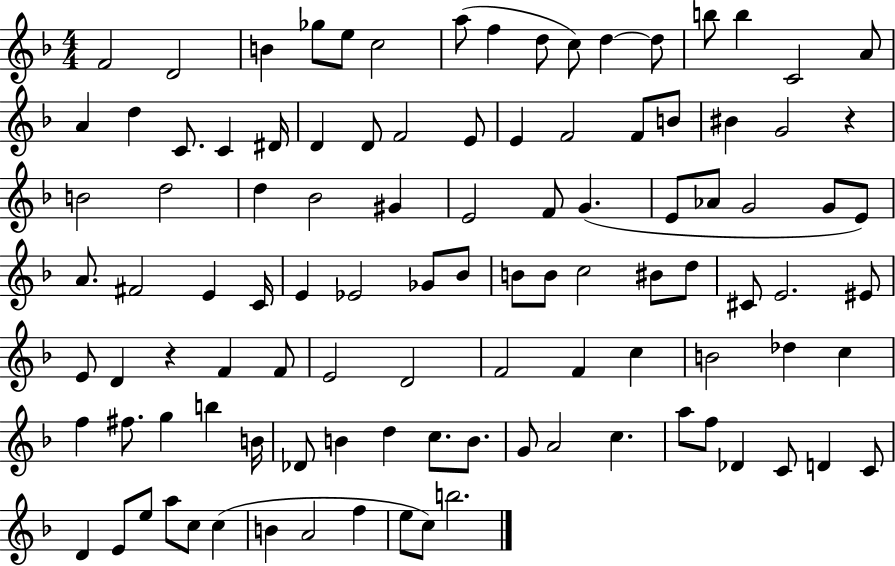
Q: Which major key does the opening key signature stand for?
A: F major